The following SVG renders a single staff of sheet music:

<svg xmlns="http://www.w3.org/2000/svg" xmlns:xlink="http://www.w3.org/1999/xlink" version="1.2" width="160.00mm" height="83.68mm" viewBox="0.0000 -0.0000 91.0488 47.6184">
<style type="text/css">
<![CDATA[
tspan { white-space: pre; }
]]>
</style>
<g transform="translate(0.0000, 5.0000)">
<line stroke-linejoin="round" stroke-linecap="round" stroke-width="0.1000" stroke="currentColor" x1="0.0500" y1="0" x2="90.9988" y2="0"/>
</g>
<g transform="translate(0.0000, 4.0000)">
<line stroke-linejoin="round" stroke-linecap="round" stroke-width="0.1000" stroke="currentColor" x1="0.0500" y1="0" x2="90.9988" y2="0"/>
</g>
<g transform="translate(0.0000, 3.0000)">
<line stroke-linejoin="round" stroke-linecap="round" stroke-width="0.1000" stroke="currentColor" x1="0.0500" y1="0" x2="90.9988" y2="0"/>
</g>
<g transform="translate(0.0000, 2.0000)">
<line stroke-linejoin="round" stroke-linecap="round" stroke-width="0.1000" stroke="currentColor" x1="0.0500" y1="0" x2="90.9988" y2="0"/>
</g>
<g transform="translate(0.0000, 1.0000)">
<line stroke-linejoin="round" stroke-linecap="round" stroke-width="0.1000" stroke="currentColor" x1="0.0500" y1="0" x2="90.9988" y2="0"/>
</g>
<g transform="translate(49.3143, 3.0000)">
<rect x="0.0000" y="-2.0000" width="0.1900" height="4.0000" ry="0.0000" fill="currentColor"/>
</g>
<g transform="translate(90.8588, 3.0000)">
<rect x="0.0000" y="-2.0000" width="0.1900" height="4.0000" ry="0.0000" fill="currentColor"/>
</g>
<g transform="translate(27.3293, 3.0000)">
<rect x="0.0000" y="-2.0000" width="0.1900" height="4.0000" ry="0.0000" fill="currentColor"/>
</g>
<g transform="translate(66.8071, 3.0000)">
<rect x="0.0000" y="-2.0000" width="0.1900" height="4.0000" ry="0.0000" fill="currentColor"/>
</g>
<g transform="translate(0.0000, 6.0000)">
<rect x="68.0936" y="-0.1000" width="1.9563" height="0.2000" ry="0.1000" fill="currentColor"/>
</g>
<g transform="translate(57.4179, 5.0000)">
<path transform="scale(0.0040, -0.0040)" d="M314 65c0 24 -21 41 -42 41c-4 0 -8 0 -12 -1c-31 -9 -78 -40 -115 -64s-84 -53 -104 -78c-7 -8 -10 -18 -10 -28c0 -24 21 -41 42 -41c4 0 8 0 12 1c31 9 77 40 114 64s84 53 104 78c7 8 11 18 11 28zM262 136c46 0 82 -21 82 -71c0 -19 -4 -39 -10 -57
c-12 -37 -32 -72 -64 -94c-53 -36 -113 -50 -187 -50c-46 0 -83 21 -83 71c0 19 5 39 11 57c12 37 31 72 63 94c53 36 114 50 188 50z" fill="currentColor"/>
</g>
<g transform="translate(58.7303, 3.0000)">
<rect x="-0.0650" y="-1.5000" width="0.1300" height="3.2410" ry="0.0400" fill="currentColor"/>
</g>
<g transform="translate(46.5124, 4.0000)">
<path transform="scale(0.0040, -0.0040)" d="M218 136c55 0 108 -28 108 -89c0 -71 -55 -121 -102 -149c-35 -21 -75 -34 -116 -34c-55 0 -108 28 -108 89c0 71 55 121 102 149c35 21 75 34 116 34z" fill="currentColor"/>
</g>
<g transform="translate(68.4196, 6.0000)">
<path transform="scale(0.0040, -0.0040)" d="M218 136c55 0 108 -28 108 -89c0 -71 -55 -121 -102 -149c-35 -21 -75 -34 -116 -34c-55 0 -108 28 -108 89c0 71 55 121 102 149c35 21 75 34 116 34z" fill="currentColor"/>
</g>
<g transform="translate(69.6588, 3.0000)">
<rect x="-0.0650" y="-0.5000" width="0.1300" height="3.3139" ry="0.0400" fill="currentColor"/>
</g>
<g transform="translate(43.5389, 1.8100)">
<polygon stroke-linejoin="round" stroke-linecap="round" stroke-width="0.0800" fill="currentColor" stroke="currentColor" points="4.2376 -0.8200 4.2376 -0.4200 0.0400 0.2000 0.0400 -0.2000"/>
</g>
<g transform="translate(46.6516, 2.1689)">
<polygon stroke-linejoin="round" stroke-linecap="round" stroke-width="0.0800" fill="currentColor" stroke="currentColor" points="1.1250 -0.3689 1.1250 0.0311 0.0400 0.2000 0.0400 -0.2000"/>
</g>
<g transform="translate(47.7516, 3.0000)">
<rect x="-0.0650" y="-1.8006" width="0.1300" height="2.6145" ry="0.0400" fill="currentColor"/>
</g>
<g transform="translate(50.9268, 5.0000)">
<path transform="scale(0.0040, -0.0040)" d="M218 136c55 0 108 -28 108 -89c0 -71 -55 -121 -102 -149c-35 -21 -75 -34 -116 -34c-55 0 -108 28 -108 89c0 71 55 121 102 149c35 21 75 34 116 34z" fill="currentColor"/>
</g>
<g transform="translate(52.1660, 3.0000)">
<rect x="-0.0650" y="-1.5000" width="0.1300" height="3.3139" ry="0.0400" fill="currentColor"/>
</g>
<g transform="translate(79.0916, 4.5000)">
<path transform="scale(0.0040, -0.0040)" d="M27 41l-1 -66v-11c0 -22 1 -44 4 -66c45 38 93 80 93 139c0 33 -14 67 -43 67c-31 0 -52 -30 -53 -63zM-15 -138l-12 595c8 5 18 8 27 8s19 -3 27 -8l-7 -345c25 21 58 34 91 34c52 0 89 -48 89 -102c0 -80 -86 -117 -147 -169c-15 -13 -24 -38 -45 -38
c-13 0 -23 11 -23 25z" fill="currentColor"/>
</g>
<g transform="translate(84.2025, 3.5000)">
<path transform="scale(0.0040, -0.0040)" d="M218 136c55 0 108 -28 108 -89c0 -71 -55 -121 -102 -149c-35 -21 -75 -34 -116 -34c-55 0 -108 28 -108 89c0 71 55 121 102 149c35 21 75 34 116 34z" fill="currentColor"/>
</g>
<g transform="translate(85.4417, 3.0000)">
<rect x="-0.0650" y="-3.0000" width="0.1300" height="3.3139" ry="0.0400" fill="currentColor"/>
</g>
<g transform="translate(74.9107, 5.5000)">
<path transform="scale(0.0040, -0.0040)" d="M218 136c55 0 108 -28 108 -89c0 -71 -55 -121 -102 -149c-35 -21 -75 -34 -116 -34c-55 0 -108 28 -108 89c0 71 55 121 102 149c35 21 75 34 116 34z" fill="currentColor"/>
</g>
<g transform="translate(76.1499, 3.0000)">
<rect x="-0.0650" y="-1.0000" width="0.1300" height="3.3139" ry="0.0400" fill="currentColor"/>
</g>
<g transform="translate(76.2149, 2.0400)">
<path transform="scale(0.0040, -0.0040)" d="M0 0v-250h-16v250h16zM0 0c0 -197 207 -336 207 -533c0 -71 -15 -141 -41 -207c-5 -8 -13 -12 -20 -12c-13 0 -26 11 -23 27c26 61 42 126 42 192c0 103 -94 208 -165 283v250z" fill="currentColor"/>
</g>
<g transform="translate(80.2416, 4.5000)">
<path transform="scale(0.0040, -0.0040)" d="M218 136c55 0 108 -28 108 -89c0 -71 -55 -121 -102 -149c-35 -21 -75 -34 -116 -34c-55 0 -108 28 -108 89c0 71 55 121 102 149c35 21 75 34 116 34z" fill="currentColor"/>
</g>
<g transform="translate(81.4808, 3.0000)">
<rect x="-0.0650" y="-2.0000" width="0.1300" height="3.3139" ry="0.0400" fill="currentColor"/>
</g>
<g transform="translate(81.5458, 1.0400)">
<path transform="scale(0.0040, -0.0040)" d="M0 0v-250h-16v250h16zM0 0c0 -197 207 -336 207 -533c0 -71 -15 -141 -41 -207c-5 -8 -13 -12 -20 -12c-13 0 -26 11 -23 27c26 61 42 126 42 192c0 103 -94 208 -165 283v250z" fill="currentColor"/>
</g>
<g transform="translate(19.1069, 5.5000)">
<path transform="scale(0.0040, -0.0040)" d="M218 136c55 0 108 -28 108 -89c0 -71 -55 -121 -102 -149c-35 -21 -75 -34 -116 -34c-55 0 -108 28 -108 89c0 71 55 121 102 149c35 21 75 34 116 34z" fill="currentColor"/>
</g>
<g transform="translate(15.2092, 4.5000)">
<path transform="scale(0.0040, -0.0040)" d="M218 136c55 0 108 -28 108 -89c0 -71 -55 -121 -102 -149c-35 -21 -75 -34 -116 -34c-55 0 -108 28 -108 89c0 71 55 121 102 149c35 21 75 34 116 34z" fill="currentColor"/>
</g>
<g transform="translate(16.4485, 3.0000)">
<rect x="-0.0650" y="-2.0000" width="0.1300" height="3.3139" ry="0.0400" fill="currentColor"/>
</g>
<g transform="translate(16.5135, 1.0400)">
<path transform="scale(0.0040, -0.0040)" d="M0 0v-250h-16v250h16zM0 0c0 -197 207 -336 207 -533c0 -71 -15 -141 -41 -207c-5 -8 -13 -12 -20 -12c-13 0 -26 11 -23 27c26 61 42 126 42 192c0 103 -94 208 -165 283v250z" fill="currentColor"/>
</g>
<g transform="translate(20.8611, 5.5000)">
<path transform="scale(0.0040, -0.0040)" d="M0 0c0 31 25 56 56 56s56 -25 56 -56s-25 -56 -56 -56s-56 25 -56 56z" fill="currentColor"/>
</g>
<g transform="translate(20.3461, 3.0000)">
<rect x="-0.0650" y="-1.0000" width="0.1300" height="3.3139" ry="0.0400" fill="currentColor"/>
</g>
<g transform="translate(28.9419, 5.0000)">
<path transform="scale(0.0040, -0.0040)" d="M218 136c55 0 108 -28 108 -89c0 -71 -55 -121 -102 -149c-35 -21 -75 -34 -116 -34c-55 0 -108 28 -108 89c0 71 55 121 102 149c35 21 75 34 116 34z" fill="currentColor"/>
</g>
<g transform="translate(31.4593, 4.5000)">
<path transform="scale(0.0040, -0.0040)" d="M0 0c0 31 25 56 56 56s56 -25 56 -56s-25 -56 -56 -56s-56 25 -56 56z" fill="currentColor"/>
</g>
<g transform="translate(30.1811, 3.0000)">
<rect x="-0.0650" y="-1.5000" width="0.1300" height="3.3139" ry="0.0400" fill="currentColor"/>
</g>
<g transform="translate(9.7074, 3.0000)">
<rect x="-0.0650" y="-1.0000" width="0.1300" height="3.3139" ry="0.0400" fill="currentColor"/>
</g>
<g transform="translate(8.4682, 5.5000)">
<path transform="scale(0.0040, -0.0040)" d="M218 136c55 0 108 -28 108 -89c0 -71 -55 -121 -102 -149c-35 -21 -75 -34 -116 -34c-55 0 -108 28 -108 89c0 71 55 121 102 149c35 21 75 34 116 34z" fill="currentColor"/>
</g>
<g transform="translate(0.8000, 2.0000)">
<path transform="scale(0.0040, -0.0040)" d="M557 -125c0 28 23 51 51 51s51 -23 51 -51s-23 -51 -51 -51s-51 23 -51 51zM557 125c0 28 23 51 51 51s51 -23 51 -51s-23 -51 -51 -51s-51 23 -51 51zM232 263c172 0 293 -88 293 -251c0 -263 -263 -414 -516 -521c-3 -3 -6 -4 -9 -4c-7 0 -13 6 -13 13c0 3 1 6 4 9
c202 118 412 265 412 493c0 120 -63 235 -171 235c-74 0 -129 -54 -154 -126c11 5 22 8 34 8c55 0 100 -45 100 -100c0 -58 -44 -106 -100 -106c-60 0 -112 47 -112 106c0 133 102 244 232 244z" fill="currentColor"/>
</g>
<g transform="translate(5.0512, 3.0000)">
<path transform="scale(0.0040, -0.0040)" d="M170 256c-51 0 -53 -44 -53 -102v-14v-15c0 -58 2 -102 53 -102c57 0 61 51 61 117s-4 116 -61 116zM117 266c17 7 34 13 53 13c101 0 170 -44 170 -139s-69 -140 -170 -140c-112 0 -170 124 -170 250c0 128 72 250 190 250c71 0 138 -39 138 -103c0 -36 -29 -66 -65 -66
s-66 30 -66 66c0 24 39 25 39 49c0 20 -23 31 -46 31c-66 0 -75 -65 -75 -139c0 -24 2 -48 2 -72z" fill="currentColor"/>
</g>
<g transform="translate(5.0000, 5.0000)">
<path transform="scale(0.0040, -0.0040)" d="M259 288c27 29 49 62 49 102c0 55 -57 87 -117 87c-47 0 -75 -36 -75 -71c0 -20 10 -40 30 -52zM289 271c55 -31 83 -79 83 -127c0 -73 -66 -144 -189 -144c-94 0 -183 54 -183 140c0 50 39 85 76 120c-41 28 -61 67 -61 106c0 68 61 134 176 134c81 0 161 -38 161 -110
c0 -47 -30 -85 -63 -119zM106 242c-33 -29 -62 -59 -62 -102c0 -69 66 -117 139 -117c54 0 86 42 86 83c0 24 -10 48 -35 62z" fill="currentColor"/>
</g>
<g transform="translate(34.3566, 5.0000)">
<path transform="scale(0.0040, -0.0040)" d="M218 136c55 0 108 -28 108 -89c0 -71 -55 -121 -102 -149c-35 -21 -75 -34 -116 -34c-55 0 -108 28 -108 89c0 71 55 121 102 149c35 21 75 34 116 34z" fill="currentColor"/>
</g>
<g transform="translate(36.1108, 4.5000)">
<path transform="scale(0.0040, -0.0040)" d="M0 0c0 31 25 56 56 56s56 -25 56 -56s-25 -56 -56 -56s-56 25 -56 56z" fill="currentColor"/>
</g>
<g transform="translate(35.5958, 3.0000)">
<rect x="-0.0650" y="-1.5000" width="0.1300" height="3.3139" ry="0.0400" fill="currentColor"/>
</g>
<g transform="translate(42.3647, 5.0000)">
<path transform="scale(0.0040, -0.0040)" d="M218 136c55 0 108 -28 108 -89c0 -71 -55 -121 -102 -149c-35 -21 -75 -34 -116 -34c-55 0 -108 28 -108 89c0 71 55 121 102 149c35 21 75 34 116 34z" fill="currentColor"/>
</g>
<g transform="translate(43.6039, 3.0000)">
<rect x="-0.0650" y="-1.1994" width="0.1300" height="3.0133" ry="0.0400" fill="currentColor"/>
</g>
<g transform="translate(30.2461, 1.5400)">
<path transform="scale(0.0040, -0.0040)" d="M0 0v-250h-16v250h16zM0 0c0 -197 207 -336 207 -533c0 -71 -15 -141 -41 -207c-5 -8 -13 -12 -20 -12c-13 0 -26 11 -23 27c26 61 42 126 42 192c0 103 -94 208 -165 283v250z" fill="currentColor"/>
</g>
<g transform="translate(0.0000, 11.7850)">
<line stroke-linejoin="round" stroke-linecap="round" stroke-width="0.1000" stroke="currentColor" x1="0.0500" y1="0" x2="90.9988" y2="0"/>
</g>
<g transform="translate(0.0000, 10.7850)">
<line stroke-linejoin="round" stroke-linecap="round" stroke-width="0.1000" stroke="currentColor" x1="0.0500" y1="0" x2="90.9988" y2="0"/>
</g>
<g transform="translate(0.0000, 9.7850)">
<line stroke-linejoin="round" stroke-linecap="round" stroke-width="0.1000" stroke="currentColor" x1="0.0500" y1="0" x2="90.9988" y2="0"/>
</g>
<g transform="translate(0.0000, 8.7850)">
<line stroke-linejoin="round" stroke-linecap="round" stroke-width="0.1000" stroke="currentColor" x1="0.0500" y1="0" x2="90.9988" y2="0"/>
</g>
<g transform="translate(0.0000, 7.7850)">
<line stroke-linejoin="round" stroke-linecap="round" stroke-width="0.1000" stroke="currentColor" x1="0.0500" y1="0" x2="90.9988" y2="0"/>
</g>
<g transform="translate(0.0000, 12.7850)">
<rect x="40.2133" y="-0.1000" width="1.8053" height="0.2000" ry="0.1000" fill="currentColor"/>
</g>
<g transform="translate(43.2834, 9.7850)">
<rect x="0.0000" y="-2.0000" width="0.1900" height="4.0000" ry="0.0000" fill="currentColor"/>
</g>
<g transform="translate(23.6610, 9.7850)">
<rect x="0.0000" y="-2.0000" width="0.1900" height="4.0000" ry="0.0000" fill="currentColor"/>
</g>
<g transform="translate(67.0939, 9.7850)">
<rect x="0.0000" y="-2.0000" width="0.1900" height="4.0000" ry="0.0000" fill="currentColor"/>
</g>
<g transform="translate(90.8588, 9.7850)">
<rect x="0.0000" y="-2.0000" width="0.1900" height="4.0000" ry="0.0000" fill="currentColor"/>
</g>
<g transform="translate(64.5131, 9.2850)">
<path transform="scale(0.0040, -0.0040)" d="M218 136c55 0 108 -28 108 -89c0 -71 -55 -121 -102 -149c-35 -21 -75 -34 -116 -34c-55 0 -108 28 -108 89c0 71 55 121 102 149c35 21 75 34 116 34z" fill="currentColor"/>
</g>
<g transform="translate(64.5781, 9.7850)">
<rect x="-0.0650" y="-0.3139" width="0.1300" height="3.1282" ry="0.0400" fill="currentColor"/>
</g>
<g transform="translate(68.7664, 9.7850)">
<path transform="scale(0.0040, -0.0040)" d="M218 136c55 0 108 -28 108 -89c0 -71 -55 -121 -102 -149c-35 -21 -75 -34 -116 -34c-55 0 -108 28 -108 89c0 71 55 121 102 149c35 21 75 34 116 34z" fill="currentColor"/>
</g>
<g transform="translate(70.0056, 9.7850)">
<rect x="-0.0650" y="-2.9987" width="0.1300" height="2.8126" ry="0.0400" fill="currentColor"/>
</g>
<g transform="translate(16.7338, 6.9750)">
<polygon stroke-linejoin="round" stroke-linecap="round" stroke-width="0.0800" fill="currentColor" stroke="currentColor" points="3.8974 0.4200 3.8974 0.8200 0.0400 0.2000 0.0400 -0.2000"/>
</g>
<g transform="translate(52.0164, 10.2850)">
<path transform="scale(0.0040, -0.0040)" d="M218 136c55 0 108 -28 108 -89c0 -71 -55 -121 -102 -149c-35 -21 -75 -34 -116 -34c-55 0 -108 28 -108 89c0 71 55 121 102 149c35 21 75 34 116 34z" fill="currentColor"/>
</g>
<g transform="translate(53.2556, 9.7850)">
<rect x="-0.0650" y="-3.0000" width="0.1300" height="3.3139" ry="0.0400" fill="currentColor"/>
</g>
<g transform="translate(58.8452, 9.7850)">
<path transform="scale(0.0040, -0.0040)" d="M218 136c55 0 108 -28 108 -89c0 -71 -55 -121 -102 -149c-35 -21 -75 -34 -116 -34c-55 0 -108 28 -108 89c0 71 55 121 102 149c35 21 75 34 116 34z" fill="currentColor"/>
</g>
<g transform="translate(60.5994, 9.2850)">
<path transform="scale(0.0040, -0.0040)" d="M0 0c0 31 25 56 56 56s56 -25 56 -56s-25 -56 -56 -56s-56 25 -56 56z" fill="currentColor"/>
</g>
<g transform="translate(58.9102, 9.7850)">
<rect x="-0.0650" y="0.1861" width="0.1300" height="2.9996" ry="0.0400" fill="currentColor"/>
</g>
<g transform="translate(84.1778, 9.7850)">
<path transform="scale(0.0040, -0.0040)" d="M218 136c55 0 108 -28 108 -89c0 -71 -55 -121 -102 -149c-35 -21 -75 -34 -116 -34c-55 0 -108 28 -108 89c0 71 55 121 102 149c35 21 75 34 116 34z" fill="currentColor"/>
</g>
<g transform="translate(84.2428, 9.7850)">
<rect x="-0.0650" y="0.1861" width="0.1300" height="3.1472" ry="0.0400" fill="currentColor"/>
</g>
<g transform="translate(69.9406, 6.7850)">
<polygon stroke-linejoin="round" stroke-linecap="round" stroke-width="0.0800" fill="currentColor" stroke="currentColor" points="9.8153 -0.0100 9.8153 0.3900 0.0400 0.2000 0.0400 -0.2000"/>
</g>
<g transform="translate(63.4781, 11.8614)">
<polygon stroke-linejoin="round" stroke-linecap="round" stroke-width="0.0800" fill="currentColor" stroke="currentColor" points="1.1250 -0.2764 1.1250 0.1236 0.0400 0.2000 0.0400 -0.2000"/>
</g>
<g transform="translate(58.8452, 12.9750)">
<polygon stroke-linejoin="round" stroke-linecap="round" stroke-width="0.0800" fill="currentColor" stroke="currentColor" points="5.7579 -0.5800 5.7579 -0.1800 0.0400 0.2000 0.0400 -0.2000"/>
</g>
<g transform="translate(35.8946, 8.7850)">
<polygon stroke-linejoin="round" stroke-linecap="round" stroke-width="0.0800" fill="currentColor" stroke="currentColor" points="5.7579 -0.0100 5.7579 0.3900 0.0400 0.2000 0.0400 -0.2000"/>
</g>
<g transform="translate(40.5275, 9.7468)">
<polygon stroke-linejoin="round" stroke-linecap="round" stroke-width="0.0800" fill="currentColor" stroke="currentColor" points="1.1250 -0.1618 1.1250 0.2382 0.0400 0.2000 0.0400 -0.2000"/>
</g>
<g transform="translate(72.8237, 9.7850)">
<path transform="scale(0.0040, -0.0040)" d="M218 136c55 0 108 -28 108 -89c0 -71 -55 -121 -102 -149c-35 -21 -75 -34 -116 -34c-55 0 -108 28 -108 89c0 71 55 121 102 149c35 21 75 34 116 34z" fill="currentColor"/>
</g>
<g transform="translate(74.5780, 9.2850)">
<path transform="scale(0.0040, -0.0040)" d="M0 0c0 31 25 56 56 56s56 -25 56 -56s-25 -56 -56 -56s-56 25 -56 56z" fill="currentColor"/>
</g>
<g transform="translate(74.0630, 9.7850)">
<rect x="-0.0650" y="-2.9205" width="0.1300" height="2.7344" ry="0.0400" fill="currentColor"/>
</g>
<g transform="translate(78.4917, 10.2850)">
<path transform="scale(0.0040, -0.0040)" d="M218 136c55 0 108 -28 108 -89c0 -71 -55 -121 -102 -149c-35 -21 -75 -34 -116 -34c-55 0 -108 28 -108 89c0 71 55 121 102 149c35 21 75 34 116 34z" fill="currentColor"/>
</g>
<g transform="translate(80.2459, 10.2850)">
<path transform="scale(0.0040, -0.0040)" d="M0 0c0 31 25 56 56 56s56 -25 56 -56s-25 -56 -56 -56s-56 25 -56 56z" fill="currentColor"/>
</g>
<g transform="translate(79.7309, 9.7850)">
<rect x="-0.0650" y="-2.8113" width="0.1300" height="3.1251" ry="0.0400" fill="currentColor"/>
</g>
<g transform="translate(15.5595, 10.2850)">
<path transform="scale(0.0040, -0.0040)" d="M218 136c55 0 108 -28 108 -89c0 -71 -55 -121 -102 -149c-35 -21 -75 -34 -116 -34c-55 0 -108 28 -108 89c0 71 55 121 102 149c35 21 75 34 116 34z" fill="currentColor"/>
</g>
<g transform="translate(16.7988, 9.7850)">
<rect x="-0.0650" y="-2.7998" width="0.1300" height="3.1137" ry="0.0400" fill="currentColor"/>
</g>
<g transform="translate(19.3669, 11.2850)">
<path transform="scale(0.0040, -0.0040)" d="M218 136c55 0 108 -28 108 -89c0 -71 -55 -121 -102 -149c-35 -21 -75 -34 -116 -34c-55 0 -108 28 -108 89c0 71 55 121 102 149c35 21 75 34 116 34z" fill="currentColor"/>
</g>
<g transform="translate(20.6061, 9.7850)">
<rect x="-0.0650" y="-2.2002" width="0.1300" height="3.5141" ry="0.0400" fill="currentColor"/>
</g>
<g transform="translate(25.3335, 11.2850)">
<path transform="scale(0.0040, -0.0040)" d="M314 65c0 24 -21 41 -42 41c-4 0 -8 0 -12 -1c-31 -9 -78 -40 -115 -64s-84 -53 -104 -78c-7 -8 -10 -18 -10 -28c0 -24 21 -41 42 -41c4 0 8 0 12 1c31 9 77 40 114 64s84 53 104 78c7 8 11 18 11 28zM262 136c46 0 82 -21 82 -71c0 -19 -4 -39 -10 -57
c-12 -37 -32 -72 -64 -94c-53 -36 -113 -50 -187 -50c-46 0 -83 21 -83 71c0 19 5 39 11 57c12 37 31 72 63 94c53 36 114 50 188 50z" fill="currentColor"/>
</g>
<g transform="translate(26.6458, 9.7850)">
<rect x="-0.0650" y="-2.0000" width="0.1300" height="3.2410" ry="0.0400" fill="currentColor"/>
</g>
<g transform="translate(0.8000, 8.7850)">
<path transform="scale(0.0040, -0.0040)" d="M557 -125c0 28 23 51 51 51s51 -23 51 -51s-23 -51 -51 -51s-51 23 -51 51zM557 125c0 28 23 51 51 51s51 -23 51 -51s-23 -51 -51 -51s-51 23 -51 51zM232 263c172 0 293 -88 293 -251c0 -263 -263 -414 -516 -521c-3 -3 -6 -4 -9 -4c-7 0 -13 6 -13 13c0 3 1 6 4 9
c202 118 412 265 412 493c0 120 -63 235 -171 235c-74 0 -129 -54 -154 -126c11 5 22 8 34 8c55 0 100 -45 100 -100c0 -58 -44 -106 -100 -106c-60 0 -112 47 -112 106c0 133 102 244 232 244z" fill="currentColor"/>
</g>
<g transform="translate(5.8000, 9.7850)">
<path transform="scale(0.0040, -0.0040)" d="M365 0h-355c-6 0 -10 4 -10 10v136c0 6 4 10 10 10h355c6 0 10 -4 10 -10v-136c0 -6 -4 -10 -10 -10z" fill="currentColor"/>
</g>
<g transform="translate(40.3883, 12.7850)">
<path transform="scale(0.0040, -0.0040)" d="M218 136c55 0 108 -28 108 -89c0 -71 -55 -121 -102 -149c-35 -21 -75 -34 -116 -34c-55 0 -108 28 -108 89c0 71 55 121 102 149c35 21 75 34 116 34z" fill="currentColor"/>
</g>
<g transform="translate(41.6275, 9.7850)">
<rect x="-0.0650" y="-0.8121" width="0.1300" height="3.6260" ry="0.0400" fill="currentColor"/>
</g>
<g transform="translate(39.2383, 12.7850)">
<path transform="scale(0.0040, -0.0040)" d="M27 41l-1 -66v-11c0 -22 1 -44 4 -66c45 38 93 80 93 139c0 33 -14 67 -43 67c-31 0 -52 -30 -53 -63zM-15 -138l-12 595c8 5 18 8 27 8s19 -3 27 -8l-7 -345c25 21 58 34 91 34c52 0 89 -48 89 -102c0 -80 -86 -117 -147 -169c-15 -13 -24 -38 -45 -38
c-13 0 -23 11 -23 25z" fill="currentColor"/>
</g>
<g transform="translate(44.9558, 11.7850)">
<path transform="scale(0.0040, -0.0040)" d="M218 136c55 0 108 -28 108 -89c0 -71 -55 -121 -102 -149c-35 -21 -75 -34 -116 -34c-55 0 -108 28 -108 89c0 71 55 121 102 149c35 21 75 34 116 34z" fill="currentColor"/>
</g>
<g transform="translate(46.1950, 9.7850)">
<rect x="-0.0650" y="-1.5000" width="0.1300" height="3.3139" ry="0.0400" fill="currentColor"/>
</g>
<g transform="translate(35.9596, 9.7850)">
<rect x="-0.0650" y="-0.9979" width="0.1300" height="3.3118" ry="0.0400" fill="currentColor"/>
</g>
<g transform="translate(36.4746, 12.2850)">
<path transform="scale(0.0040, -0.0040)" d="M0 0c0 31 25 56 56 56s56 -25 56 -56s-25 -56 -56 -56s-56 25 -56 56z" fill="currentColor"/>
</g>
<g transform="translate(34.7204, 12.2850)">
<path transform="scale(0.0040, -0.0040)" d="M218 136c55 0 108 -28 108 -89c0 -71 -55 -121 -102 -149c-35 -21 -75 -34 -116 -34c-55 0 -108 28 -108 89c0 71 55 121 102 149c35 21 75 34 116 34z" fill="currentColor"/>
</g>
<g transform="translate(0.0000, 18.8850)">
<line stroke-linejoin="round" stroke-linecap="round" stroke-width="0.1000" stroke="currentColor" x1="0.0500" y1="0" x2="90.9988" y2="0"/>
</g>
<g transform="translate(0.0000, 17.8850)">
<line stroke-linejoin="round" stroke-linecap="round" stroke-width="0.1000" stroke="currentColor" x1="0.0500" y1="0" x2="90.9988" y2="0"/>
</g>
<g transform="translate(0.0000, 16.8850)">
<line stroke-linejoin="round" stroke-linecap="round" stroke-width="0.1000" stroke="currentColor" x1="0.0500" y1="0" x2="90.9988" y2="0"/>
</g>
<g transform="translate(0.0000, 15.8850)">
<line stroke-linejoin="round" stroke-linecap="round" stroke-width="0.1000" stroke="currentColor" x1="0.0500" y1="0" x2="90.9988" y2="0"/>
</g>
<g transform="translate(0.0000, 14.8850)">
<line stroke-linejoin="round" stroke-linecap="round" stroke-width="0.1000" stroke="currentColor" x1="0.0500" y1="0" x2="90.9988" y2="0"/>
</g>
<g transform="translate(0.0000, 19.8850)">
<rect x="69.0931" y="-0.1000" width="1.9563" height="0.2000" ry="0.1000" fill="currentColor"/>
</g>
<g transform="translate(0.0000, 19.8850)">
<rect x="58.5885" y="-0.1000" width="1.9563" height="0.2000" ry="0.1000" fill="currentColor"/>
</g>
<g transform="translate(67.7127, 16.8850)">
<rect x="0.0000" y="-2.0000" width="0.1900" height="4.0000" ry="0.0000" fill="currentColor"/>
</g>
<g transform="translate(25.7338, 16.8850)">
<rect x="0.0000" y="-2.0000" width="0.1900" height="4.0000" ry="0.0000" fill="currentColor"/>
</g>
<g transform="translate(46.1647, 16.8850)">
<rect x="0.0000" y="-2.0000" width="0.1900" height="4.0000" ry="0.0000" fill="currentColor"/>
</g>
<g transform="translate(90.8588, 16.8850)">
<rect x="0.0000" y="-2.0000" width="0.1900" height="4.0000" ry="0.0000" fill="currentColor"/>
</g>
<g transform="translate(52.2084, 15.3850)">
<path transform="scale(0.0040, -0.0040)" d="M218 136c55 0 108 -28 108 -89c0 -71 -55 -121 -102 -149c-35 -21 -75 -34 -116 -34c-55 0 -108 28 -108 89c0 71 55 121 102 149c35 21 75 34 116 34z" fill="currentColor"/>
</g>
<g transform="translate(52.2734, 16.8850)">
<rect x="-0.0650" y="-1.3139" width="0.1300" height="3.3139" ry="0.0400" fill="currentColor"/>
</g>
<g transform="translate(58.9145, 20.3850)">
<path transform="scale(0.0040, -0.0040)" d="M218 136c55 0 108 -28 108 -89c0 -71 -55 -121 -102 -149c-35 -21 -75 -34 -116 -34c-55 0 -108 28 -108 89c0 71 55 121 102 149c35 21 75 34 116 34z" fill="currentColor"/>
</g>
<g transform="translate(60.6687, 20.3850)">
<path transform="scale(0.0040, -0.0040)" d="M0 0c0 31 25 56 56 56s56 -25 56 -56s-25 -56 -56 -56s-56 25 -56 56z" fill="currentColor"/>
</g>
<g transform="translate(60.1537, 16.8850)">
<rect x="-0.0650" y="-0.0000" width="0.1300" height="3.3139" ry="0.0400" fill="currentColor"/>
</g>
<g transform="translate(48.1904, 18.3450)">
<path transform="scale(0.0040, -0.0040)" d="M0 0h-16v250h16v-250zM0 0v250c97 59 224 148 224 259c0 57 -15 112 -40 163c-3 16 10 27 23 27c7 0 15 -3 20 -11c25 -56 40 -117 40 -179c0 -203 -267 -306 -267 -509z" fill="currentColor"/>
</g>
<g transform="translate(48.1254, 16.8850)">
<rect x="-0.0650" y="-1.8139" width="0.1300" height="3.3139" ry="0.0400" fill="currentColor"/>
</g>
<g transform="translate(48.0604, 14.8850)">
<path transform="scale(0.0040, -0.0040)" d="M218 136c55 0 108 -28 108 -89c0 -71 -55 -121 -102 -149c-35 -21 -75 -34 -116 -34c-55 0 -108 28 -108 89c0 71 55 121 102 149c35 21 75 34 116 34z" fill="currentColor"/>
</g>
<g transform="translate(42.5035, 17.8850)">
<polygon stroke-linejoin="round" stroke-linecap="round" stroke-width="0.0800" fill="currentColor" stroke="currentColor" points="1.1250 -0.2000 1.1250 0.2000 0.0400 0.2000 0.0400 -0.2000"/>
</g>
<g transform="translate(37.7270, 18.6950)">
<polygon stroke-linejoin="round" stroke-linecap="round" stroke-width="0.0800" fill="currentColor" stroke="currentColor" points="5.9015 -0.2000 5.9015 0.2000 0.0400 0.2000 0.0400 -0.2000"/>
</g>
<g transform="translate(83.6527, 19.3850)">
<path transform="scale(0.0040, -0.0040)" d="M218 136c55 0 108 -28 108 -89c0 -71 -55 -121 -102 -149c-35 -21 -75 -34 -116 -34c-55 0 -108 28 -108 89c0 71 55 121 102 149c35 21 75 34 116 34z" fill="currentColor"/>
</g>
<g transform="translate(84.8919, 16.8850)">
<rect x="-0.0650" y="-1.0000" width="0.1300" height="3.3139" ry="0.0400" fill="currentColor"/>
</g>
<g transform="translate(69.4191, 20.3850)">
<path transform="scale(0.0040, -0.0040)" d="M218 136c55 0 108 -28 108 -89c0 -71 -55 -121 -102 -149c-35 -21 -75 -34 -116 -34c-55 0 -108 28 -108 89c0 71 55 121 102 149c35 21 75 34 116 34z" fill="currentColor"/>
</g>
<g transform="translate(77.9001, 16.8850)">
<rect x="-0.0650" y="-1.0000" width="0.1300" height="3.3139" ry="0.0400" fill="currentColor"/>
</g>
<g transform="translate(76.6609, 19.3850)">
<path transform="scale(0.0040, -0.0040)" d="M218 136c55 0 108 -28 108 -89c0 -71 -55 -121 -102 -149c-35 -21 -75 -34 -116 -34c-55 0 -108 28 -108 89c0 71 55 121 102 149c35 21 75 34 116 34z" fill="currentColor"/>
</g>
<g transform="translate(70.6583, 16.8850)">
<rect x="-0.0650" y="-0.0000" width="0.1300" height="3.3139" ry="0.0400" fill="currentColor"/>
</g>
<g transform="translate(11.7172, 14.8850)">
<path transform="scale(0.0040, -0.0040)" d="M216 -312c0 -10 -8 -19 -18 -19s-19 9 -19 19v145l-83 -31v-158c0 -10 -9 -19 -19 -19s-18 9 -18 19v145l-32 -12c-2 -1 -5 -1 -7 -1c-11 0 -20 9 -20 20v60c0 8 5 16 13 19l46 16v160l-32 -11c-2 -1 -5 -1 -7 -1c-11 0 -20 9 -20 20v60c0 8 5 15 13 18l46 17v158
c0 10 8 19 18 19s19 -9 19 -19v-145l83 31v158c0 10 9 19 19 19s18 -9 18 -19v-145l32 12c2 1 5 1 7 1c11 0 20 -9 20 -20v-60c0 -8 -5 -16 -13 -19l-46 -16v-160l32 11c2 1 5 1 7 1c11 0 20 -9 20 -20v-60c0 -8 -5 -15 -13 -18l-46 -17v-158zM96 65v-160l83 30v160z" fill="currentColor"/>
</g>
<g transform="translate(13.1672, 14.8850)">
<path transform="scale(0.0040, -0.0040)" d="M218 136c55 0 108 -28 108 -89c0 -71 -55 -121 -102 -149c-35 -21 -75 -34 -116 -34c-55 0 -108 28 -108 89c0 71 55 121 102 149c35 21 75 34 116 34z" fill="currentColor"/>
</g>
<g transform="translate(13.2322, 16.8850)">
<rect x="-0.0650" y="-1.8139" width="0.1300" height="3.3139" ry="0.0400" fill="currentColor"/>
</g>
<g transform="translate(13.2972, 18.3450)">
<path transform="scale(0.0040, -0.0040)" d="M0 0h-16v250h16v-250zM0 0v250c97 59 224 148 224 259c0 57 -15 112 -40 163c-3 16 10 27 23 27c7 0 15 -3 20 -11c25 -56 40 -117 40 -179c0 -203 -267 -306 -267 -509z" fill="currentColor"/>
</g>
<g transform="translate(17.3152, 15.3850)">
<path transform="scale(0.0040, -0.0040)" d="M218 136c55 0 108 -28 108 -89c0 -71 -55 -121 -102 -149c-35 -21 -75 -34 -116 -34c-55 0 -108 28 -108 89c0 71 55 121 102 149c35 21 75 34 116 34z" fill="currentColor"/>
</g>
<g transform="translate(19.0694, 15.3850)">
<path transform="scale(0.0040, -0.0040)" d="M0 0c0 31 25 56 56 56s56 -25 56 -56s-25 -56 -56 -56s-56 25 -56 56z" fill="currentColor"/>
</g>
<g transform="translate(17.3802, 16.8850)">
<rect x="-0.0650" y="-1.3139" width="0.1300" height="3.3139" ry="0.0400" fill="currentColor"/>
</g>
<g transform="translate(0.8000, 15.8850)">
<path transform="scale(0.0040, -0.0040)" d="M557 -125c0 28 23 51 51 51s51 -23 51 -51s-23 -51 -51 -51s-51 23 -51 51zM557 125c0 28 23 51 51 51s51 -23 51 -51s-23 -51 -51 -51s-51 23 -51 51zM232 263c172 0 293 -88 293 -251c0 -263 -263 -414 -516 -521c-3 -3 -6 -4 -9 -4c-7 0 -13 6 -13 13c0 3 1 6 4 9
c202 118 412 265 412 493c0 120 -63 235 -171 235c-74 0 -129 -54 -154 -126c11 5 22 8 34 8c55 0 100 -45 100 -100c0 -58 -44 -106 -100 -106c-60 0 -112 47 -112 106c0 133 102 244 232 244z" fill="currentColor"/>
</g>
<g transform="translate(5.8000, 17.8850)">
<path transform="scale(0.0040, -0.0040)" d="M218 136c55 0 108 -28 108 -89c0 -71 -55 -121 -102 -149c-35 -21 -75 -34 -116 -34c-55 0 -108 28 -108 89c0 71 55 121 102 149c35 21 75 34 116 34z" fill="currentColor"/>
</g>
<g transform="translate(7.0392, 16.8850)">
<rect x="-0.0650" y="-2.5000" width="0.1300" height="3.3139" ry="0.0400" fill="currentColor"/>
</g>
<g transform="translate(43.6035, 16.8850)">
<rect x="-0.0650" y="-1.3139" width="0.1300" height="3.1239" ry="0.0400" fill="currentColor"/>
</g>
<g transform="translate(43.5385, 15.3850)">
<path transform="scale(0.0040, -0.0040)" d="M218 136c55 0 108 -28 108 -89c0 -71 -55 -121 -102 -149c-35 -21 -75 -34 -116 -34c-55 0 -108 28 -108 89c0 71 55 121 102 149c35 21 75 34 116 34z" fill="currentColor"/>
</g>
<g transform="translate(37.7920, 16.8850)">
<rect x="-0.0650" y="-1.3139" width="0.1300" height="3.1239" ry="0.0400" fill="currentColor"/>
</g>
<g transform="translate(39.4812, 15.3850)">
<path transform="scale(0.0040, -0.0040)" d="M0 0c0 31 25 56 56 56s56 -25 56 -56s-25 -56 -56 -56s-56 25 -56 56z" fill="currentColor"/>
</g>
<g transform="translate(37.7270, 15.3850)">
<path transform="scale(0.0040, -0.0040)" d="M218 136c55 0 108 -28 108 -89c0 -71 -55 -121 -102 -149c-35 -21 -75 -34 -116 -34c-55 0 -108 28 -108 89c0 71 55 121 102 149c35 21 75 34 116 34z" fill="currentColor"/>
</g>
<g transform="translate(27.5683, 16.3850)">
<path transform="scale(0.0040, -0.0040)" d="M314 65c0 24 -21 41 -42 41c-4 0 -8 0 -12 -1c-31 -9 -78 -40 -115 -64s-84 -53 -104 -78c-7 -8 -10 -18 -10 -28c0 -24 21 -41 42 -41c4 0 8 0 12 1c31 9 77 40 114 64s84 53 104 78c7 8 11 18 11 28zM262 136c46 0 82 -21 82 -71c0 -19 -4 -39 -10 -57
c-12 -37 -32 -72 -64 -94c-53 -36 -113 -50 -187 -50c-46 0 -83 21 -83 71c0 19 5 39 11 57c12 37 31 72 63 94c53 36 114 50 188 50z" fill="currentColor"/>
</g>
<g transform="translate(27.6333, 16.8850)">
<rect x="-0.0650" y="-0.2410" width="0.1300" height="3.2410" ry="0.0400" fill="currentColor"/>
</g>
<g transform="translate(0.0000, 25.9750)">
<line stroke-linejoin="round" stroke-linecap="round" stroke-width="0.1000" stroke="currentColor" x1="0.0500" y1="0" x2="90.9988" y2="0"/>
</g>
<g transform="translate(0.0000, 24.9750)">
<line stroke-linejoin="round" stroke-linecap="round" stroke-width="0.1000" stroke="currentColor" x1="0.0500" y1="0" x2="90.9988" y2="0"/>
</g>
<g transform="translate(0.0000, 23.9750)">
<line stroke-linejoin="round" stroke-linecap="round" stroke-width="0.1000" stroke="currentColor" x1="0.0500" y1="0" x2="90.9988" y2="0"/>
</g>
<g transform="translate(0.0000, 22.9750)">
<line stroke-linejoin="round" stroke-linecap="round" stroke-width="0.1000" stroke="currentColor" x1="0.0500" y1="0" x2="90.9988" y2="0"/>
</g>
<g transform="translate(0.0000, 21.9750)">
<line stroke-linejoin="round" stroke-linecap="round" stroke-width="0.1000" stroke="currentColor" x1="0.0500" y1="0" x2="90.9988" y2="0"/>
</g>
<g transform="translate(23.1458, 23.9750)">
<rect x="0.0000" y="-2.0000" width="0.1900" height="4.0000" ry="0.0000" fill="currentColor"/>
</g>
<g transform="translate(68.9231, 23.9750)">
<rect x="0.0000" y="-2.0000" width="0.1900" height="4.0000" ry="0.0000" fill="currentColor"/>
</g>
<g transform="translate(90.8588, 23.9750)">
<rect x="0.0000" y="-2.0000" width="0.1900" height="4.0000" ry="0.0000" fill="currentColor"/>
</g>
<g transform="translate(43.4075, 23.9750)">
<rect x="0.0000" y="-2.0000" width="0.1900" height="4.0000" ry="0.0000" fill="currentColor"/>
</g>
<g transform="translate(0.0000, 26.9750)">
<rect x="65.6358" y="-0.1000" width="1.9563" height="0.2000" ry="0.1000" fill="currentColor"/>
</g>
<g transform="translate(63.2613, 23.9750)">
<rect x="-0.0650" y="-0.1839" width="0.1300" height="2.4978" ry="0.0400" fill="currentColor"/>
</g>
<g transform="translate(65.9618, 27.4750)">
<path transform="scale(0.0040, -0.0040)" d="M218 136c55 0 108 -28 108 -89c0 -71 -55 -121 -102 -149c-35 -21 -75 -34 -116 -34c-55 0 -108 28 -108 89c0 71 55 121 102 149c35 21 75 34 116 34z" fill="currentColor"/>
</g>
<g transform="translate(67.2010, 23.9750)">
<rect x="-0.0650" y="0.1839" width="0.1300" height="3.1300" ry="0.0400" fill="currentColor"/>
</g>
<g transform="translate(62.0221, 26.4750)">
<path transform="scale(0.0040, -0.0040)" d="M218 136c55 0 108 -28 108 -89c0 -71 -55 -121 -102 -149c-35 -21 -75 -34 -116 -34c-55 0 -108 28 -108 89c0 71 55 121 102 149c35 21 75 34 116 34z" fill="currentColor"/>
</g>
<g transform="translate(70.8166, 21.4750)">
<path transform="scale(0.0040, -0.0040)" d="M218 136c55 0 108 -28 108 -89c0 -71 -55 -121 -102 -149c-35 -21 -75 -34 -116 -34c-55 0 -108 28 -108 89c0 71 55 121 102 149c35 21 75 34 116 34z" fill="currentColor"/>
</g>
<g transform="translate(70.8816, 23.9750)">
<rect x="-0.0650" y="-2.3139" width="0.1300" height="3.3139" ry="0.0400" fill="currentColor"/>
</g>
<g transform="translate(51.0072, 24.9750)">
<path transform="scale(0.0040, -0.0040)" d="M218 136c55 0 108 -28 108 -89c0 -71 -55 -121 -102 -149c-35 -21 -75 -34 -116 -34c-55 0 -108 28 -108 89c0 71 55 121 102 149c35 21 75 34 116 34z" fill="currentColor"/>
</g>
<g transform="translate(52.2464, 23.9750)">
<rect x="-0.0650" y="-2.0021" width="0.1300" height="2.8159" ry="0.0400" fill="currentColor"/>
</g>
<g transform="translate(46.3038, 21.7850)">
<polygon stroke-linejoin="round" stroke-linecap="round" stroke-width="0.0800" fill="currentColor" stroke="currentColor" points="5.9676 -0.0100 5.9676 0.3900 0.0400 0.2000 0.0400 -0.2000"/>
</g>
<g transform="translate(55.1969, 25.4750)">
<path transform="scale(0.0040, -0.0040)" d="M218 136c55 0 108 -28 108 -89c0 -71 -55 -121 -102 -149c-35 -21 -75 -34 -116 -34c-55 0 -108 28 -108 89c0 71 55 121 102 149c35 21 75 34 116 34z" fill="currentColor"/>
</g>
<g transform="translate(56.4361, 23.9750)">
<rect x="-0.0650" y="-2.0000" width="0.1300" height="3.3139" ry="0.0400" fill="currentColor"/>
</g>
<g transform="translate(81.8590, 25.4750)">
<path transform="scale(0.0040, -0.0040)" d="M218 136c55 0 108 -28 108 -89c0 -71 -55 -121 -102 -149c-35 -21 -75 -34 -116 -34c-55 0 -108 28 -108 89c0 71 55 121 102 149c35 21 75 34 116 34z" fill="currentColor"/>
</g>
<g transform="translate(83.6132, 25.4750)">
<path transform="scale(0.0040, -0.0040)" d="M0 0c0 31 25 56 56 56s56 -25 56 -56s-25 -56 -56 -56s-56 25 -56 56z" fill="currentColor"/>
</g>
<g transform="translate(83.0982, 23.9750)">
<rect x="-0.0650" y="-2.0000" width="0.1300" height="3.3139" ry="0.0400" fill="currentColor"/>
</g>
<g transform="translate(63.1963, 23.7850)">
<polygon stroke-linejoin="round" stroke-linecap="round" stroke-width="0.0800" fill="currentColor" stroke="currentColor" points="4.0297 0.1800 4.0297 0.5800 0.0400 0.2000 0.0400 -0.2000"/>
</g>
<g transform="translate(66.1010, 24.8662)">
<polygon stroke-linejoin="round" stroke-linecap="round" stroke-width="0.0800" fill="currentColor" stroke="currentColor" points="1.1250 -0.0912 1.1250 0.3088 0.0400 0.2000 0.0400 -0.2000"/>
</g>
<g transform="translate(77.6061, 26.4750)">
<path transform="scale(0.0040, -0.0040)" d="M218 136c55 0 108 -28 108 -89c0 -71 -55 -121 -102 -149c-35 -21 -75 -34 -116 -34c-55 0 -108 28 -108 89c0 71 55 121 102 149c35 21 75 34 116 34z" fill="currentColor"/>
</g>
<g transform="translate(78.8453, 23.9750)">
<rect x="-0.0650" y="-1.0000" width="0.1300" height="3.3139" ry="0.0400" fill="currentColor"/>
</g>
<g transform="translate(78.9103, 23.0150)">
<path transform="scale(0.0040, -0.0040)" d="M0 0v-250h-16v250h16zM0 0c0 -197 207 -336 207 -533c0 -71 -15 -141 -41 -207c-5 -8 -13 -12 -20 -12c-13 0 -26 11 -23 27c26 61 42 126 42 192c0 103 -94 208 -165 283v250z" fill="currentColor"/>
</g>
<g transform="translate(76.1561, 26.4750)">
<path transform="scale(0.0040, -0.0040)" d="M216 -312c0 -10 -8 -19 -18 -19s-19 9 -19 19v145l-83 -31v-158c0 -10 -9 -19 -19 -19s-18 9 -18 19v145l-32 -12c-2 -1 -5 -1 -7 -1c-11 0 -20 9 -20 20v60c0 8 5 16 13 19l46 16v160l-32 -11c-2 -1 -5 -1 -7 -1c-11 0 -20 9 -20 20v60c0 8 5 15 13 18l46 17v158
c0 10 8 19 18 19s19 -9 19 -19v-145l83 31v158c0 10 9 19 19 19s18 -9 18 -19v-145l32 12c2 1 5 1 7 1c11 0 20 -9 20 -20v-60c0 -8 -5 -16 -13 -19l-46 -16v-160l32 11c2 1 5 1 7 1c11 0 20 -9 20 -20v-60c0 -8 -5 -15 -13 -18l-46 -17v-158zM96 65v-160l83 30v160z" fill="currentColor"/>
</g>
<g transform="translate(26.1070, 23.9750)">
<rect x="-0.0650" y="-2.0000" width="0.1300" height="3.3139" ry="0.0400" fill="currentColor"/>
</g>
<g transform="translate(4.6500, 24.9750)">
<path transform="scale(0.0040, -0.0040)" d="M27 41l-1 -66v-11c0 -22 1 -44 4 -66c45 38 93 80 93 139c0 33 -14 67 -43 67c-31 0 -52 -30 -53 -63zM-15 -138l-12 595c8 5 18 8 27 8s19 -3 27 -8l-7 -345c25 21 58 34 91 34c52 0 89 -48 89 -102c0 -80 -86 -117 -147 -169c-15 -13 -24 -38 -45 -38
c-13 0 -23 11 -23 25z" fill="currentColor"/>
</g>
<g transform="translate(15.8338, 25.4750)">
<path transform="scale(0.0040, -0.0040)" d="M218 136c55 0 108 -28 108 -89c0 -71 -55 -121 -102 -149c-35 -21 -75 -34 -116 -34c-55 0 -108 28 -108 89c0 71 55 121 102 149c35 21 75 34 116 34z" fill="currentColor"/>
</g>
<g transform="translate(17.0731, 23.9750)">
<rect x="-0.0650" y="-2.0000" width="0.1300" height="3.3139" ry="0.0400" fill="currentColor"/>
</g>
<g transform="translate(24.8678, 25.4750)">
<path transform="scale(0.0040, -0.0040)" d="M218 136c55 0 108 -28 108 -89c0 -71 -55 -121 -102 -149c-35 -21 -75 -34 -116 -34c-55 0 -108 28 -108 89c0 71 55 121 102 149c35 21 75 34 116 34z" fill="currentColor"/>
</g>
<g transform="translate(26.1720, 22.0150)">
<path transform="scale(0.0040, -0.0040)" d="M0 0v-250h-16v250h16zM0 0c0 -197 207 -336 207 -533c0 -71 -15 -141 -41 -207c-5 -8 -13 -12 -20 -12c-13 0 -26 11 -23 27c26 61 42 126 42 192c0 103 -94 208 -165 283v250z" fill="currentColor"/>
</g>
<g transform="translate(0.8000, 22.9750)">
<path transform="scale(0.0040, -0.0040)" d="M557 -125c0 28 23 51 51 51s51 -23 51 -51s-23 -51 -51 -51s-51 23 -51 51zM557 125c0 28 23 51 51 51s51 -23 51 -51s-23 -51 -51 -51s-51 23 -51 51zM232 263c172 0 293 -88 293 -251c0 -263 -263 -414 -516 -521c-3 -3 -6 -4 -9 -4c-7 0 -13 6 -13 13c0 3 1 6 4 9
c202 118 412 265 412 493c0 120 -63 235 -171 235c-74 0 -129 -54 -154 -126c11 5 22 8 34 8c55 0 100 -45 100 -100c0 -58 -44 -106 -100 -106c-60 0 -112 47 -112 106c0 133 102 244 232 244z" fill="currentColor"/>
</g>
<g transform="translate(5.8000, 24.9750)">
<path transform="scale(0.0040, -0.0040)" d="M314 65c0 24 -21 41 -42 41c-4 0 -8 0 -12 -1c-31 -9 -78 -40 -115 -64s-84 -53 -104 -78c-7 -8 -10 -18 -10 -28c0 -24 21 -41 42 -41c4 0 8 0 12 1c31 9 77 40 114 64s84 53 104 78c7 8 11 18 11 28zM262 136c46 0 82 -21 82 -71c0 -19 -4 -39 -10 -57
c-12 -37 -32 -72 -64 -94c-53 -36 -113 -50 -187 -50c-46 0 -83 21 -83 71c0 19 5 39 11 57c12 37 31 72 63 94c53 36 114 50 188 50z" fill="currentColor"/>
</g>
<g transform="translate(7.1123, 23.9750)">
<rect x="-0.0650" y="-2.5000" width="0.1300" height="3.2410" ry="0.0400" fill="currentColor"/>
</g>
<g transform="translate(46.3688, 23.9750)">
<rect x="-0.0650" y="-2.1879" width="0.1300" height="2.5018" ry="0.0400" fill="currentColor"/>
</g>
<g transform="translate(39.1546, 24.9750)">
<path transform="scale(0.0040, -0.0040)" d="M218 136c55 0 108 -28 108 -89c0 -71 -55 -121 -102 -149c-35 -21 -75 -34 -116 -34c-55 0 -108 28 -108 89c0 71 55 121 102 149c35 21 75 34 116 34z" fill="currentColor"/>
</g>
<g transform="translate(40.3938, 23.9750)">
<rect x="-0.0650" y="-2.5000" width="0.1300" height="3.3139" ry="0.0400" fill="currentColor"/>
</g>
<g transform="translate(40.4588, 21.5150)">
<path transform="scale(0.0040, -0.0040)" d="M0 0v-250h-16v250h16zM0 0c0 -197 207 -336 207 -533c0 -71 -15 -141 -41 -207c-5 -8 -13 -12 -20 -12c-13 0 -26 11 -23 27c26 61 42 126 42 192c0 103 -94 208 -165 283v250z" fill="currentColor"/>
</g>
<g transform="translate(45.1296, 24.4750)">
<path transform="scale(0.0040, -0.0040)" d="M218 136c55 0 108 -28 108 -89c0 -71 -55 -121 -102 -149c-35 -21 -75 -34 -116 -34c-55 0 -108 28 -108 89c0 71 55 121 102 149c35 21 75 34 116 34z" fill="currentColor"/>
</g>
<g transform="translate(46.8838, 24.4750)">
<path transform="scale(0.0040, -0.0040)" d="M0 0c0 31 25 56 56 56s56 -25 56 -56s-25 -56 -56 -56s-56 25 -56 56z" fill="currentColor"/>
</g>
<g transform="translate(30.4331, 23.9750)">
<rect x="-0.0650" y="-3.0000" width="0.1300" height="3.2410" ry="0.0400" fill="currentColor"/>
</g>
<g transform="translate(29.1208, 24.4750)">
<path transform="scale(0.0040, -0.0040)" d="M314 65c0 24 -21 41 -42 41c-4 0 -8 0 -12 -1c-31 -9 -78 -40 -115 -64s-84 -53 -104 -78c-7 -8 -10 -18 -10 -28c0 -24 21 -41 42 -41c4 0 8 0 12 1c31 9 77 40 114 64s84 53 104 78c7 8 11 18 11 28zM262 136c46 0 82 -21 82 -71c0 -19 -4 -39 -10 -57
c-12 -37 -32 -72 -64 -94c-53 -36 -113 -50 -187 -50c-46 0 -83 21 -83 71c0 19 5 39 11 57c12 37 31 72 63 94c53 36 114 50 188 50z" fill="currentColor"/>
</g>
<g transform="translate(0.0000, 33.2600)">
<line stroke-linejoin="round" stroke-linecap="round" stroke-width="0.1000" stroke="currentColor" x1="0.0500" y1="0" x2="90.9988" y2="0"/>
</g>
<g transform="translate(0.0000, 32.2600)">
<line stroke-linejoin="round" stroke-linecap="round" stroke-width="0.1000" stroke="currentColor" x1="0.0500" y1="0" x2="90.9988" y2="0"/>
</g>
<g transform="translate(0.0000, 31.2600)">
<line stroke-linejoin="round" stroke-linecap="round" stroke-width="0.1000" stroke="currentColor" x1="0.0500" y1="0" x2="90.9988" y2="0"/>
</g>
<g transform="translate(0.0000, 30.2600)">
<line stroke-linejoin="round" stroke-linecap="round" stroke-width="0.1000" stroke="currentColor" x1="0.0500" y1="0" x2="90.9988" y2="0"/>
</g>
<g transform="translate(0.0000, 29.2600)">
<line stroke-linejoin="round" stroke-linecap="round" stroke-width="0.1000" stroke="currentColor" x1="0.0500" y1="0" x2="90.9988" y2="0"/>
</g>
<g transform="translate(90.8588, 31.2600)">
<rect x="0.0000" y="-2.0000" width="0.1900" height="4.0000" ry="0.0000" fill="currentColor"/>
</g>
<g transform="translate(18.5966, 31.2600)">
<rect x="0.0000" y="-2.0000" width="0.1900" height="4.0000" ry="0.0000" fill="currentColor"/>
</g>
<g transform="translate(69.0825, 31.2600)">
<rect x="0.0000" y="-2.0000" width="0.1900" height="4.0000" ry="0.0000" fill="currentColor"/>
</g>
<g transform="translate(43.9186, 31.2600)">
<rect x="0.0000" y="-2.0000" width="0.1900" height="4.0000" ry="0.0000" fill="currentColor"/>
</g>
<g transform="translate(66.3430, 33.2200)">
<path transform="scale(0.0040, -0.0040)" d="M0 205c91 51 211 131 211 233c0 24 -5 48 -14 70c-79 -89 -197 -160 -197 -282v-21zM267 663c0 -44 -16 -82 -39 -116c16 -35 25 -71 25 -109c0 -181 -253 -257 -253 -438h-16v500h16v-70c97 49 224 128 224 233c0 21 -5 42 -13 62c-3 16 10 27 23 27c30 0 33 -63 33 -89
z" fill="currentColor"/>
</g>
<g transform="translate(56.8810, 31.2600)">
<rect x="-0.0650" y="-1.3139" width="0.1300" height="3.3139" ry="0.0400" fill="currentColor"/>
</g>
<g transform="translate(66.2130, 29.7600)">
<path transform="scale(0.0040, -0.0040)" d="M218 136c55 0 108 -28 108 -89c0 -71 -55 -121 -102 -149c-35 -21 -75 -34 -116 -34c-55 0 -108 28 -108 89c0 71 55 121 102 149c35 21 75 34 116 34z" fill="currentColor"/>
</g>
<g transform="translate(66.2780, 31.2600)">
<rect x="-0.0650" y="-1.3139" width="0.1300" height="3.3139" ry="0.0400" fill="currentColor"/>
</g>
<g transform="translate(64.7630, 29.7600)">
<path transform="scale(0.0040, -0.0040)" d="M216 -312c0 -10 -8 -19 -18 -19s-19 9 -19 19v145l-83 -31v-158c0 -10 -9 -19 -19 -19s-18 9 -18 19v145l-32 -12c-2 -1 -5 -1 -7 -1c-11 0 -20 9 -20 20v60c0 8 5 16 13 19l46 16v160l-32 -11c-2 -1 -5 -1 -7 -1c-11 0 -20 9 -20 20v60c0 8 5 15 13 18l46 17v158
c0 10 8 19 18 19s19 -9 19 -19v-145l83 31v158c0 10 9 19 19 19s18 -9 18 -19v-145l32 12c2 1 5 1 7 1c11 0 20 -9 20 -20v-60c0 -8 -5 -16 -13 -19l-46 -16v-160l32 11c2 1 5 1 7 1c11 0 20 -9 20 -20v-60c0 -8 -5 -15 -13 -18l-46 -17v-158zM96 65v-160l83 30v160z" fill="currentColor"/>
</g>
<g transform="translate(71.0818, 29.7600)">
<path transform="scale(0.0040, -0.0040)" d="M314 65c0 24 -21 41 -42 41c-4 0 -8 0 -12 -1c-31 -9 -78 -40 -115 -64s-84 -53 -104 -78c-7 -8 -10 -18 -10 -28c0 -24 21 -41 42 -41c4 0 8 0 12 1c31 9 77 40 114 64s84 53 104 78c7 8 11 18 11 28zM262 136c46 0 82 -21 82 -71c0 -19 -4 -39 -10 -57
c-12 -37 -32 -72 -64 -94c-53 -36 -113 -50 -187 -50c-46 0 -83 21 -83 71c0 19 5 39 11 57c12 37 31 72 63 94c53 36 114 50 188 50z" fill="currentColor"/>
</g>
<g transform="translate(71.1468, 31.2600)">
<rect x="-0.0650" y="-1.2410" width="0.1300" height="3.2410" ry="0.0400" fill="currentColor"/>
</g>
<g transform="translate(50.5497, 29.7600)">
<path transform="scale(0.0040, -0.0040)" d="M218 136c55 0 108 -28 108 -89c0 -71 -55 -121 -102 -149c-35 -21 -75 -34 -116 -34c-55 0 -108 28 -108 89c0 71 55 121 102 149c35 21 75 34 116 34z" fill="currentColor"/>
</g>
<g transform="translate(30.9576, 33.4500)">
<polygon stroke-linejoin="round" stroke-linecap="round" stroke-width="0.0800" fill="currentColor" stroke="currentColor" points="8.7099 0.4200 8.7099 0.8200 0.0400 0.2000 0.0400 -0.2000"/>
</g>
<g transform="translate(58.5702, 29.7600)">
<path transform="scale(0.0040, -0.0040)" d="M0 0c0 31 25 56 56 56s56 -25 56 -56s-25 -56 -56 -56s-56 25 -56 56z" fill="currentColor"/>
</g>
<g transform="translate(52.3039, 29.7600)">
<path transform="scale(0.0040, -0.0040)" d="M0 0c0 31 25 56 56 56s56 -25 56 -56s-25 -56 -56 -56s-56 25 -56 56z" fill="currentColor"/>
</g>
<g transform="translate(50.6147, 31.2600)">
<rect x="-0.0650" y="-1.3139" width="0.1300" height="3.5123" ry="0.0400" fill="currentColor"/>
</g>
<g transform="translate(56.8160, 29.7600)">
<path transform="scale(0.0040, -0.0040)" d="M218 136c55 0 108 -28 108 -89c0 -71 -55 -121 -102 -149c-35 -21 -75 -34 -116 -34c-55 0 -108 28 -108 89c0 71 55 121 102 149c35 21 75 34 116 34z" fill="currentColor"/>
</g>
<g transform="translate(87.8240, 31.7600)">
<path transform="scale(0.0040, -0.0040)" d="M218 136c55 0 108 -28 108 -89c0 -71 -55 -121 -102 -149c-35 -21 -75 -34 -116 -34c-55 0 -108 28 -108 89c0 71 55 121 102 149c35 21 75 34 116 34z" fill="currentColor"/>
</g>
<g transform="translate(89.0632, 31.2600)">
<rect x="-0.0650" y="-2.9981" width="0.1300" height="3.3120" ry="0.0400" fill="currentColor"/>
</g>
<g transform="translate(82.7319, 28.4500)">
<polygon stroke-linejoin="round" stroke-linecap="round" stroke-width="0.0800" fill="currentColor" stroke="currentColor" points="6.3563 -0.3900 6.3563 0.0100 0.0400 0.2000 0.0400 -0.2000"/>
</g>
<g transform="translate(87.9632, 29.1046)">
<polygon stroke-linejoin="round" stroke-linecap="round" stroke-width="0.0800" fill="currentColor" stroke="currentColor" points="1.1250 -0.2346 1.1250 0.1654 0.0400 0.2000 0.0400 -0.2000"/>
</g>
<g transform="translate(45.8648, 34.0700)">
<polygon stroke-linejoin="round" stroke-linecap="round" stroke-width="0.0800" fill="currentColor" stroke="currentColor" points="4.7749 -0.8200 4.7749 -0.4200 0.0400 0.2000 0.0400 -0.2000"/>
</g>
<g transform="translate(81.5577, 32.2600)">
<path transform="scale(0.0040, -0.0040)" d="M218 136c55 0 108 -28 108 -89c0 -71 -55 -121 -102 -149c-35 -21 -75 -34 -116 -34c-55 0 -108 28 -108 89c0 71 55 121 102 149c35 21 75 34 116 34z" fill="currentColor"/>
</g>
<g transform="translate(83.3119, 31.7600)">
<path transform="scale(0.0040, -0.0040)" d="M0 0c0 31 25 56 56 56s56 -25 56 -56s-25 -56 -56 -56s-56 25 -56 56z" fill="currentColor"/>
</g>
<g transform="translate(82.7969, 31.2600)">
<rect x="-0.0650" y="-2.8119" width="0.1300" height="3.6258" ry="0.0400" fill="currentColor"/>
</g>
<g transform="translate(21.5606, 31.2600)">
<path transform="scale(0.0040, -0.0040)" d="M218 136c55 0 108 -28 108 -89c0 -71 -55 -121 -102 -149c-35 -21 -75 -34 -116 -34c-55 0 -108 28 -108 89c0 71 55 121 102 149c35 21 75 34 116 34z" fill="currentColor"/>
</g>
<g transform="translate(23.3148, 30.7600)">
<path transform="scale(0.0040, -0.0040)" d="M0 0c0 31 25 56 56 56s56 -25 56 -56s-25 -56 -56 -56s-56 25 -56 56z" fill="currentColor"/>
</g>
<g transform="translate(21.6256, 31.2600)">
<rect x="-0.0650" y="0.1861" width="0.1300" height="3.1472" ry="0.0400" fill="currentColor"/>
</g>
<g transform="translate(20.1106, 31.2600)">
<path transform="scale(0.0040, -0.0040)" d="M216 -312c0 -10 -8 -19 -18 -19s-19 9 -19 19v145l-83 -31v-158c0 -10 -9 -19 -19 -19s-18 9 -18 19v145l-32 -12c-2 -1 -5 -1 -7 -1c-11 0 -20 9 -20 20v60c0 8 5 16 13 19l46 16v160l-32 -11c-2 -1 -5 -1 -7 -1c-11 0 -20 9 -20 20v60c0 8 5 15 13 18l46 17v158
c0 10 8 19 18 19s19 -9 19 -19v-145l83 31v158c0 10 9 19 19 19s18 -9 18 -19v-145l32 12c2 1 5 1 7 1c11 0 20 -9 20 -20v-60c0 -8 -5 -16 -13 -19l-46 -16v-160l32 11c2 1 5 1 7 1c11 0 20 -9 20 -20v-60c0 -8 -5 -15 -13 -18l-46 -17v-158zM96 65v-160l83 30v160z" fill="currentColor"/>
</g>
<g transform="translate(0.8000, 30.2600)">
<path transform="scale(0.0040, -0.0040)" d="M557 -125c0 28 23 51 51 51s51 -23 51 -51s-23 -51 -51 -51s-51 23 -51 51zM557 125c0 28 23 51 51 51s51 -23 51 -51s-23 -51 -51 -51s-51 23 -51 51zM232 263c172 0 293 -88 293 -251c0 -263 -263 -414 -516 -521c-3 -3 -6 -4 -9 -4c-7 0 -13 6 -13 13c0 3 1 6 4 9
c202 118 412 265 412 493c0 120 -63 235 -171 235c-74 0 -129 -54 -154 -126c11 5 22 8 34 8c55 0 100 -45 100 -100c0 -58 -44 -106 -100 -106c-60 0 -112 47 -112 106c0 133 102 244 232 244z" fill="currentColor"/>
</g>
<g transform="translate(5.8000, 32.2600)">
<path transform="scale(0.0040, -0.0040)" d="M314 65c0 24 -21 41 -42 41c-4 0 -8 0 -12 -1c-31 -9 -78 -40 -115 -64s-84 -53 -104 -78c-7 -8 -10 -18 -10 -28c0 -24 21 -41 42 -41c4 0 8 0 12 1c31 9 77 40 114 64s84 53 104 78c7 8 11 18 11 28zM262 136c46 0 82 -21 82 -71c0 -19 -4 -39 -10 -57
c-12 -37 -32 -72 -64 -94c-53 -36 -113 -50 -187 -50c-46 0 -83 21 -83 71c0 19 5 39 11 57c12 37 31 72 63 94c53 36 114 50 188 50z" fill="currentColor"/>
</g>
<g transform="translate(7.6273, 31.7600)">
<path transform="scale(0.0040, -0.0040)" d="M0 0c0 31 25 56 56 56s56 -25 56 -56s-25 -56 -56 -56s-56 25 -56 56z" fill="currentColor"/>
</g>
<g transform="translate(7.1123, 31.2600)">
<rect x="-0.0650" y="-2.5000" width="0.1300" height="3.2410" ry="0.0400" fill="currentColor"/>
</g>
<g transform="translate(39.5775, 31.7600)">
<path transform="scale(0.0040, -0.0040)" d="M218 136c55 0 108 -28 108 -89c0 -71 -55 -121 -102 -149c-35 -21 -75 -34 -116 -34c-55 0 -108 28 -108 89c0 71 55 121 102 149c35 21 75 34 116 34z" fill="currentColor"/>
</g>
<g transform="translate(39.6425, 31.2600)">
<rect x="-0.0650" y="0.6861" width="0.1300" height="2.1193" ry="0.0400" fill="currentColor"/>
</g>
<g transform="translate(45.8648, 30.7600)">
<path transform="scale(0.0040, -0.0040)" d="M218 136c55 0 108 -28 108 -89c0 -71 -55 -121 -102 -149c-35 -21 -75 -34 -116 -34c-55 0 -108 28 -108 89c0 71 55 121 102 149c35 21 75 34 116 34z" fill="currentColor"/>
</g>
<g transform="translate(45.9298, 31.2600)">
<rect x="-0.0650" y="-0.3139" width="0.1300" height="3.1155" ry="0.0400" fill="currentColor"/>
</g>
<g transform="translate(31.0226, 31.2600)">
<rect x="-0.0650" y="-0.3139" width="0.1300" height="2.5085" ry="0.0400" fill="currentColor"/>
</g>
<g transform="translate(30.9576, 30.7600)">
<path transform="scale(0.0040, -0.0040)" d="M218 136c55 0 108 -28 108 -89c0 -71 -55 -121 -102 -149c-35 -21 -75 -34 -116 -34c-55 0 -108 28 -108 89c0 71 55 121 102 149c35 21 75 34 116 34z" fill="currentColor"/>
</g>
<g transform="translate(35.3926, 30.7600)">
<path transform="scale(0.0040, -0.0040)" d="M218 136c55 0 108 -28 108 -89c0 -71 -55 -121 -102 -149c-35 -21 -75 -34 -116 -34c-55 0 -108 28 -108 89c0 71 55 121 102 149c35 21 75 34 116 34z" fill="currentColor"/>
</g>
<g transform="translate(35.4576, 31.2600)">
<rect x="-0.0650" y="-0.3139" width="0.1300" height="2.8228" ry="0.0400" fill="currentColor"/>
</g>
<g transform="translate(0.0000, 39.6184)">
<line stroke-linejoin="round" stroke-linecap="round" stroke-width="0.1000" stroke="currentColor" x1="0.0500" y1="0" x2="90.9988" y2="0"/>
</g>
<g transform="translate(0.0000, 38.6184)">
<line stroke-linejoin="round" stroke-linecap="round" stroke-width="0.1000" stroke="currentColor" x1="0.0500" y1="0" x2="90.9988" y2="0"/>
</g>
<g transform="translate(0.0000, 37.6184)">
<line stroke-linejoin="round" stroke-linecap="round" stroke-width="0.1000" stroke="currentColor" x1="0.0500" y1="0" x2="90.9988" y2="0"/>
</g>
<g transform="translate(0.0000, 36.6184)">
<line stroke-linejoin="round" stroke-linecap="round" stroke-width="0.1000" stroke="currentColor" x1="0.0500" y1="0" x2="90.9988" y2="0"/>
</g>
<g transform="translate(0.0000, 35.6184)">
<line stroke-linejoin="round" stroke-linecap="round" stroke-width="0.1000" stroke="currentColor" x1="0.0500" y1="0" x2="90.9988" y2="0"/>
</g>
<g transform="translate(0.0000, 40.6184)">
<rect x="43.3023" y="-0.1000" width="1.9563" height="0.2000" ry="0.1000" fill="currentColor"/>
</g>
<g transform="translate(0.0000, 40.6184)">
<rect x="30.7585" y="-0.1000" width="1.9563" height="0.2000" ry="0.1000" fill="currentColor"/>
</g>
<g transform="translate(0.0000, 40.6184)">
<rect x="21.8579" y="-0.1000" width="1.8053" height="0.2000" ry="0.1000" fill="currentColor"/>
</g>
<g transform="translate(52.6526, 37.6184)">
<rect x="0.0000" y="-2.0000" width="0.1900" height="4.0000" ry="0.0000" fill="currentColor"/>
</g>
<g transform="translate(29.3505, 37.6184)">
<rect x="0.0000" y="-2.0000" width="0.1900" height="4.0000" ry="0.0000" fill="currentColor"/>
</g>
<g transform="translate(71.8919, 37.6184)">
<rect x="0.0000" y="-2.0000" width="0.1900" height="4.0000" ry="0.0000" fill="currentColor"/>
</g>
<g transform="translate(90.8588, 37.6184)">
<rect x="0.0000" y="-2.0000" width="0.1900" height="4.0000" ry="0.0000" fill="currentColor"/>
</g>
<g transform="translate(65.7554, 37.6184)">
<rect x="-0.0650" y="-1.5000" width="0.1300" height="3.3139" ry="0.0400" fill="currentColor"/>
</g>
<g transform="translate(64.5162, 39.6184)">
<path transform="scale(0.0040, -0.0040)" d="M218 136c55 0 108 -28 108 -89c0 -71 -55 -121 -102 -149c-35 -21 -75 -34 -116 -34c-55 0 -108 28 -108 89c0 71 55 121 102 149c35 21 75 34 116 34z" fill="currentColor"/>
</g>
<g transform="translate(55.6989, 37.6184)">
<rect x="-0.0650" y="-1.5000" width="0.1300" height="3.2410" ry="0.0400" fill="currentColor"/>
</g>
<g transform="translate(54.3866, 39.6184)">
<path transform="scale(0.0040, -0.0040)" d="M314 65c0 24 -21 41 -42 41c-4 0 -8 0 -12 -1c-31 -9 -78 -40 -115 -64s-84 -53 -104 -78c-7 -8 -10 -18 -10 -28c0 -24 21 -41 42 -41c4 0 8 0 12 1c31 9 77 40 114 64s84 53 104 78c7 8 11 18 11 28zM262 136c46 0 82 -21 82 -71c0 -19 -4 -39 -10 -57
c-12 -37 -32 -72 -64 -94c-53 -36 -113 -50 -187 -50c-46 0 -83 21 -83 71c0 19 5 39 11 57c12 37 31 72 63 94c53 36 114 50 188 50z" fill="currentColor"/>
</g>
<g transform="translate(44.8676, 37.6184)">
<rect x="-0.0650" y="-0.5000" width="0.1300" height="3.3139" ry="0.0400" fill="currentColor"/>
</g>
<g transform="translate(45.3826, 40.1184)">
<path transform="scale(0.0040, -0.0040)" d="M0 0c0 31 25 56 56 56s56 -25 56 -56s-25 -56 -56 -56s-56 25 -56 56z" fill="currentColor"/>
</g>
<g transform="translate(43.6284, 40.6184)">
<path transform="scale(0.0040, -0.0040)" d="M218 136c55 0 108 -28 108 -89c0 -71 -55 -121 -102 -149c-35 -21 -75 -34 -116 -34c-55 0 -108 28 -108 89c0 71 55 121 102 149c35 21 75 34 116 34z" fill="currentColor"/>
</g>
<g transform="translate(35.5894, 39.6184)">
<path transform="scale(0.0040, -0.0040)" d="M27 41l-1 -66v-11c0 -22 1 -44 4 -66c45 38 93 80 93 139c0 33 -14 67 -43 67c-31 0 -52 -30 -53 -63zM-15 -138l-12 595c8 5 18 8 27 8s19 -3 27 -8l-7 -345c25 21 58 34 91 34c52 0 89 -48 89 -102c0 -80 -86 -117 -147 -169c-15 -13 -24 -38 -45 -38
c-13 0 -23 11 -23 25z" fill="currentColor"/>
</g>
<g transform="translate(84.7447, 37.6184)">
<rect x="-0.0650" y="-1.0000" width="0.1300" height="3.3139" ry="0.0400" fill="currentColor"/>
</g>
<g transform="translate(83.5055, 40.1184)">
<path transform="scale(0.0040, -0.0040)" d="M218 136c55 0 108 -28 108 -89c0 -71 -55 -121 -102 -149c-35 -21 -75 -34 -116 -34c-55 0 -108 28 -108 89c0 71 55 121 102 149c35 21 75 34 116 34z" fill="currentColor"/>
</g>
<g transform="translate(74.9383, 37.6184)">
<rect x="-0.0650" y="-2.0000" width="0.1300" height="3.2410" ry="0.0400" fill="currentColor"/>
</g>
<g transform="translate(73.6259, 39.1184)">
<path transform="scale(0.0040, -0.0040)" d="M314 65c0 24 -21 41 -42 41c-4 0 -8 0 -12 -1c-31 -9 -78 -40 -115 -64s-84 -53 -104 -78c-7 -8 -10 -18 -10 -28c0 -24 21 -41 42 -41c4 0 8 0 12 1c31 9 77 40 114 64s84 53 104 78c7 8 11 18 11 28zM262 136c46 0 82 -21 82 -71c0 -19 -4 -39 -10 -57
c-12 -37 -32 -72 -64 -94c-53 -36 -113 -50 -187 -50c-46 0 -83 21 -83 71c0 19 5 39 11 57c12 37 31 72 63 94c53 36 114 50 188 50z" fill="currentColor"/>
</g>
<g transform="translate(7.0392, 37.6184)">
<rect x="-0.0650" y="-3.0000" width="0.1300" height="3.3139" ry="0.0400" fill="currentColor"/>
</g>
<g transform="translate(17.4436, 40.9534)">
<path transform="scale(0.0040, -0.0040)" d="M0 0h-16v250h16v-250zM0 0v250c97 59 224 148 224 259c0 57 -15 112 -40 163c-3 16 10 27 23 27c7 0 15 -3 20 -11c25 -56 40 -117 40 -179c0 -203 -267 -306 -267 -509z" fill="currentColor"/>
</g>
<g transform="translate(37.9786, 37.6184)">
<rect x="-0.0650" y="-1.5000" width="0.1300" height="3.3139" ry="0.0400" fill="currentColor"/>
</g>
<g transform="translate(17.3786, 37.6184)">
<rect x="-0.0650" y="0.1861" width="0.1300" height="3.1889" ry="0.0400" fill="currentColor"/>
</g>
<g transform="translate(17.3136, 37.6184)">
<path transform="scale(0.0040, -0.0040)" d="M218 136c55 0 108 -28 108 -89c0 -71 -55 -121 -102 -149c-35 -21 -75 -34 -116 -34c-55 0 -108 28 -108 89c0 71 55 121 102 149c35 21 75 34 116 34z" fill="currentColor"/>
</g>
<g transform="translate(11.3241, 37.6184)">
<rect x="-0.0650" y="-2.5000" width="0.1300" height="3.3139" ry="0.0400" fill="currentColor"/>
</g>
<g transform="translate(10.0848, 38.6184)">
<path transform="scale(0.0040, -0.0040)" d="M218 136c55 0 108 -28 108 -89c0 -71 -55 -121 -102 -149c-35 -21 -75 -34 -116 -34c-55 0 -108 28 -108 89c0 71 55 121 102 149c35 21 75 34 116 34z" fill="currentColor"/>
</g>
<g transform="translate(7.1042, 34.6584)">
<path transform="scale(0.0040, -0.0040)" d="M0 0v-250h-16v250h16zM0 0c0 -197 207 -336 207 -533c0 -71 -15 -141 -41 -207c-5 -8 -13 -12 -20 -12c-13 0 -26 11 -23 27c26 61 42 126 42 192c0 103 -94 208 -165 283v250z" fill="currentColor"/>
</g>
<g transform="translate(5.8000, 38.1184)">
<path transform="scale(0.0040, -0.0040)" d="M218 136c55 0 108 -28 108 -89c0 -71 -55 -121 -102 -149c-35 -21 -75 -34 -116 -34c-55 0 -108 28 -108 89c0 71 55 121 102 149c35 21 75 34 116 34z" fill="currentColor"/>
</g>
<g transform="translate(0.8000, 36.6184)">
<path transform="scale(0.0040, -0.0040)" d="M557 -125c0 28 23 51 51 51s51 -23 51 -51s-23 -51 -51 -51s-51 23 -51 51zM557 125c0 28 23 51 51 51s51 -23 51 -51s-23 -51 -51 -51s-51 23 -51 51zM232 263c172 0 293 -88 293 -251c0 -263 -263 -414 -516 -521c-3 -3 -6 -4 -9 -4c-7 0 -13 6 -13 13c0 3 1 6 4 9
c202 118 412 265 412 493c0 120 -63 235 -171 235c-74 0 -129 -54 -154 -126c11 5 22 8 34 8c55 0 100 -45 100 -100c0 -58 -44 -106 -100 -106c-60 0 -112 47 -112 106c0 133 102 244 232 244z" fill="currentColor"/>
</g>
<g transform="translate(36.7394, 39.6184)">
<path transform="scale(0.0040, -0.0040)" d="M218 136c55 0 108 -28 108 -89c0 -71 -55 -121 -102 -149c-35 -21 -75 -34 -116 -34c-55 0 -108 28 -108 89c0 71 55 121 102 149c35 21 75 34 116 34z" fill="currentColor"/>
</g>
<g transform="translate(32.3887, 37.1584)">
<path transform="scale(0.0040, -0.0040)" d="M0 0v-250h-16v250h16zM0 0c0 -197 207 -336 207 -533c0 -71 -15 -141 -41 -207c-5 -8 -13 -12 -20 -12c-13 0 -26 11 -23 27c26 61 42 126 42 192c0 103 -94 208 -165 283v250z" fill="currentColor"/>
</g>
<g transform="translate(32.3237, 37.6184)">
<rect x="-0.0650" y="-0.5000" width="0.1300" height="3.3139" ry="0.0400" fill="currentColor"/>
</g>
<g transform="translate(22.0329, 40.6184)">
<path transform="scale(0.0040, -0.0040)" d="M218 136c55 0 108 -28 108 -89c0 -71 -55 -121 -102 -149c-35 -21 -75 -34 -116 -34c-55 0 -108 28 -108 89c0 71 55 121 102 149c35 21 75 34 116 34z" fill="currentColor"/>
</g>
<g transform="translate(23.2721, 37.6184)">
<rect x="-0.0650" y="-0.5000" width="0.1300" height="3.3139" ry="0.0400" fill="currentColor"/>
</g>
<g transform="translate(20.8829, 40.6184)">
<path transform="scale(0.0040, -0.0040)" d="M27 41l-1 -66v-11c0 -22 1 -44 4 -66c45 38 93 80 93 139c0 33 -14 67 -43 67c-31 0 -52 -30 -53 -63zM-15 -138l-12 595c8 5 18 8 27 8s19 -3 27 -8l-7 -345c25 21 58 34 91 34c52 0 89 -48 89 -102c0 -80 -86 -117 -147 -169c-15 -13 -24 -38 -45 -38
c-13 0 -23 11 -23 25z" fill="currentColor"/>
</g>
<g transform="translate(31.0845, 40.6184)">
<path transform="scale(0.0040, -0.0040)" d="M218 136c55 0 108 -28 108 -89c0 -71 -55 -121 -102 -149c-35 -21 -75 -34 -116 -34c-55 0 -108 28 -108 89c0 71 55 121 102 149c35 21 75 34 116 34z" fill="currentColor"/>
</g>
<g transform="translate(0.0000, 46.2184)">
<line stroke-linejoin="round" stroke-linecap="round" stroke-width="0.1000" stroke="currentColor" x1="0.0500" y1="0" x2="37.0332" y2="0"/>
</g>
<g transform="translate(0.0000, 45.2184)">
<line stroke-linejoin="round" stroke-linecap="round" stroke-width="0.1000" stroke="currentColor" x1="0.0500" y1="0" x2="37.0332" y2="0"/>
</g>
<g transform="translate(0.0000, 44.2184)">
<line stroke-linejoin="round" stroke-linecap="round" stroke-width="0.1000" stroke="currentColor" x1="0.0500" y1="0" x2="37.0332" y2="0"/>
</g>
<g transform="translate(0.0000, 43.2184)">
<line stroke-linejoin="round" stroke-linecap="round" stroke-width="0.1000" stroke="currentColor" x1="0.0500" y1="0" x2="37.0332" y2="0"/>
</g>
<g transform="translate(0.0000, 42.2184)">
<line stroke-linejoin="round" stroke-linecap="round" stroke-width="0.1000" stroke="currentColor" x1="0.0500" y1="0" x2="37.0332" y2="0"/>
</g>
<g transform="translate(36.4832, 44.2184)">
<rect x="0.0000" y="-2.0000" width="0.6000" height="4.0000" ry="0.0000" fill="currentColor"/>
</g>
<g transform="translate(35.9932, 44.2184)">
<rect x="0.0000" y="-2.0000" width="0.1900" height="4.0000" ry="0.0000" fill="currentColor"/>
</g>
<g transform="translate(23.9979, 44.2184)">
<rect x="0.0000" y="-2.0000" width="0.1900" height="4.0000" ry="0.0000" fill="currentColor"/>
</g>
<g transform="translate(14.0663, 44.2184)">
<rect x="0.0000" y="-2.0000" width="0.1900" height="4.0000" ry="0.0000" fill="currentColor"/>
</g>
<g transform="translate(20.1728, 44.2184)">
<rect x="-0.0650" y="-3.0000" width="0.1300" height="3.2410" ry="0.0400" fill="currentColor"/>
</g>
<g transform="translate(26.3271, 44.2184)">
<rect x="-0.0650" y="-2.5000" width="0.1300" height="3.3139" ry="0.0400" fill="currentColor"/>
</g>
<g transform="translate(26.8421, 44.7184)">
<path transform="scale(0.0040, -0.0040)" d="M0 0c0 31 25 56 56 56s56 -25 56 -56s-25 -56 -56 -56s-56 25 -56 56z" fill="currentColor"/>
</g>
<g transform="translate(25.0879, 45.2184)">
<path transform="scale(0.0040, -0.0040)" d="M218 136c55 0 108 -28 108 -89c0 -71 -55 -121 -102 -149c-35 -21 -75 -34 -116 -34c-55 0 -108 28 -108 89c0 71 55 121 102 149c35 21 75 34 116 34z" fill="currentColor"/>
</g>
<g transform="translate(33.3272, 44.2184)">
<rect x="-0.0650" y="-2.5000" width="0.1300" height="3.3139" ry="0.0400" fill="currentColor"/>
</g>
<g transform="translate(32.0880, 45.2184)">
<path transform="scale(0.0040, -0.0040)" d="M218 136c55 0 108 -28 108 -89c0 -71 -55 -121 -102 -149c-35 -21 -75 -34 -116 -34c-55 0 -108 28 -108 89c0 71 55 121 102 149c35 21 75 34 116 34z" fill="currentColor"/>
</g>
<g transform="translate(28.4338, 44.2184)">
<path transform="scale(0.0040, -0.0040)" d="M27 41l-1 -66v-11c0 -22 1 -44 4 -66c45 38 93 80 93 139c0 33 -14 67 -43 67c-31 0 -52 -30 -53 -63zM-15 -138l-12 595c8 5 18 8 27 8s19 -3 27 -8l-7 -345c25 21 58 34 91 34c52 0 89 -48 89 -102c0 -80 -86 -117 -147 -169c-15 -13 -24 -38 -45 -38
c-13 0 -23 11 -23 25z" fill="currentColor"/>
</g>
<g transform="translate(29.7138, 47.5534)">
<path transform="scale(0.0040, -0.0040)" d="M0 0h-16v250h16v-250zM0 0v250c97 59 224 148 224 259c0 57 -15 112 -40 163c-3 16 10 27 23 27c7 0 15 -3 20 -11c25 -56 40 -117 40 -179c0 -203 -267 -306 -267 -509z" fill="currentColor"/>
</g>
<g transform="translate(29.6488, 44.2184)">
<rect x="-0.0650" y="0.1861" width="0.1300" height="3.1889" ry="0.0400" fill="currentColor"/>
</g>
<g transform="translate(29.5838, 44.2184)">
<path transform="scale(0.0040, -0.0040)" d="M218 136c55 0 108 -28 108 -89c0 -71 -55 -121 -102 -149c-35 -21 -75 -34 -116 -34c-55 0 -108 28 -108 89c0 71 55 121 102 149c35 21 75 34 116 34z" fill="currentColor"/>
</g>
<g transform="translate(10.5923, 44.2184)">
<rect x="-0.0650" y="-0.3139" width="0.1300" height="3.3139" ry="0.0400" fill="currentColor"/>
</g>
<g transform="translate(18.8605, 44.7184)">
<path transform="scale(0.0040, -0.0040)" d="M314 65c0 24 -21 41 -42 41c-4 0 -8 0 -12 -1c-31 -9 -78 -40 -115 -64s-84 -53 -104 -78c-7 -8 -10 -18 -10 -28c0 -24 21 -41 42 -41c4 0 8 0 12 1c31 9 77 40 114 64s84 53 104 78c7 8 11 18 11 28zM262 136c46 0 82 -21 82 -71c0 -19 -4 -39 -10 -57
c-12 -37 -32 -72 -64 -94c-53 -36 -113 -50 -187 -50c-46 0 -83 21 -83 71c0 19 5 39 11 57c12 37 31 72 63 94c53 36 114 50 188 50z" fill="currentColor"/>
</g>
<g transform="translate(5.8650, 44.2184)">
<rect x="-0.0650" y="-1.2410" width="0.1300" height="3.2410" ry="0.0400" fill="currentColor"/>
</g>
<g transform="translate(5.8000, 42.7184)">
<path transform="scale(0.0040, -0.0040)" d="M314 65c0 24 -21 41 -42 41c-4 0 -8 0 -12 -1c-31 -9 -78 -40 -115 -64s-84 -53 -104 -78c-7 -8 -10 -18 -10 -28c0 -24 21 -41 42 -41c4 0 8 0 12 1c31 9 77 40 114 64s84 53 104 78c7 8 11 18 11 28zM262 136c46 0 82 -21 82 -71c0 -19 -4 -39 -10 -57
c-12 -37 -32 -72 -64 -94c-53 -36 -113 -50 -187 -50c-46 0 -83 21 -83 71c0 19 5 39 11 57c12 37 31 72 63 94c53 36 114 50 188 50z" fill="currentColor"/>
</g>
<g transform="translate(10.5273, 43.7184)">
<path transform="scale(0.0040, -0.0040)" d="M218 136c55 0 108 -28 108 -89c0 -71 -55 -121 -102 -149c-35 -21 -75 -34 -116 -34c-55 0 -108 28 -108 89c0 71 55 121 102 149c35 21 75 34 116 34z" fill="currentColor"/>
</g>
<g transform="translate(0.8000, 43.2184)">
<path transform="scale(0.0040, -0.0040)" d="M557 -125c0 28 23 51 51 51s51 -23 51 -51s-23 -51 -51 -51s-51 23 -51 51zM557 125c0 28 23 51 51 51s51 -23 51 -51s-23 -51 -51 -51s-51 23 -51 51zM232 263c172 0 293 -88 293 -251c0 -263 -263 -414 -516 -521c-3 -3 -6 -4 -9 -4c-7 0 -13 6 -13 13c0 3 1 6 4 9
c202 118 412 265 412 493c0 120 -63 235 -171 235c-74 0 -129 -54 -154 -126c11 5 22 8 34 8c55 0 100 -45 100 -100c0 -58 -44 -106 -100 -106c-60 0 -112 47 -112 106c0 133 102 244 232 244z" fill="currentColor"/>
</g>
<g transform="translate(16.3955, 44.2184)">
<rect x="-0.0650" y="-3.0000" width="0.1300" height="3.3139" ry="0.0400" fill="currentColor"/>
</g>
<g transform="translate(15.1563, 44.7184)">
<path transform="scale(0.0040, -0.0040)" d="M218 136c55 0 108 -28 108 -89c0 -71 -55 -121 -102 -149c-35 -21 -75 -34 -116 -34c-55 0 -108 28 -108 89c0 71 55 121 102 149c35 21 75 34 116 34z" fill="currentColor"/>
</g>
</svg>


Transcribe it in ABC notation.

X:1
T:
M:6/8
L:1/8
K:C clef=bass
F,,2 A,, F,,3 | G,,3/2 G,,3 G,, B,,/2 | G,,2 G,,4 | E,,2 F,, _A,, C,2 |
z4 C, A,, | A,,4 F,,3/2 _E,,/2 | G,,2 C,2 D,3/2 E,/2 | D, D,3/2 C,3/2 D,2 |
B,,2 ^A, G,3 | E,4 G,3/2 G,/2 | A, G,2 D,,3 | D,,2 F,,2 F,,2 |
_B,,4 A,,2 | A,, C,4 B,, | C,3/2 B,, A,,2 F,, D,,/2 | B,2 ^F,, A,,3 |
B,,6 | ^D,3 E, E, C, | E, G,3/2 G,3 ^G,/2 | G,4 B,,3/2 C,/2 |
C, B,,2 D, _E,,2 | E,, _G,,2 E,,3 | G,,4 G,,2 | A,,4 F,,2 |
G,4 E,2 | C,2 C,4 | B,,3 _D, B,,2 |]